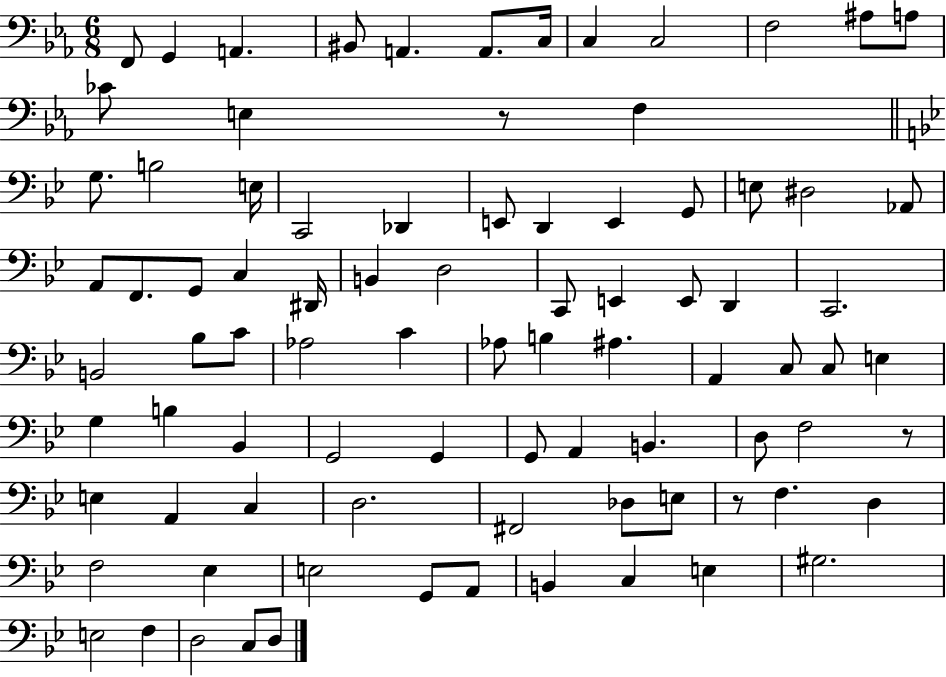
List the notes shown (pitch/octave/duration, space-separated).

F2/e G2/q A2/q. B#2/e A2/q. A2/e. C3/s C3/q C3/h F3/h A#3/e A3/e Cb4/e E3/q R/e F3/q G3/e. B3/h E3/s C2/h Db2/q E2/e D2/q E2/q G2/e E3/e D#3/h Ab2/e A2/e F2/e. G2/e C3/q D#2/s B2/q D3/h C2/e E2/q E2/e D2/q C2/h. B2/h Bb3/e C4/e Ab3/h C4/q Ab3/e B3/q A#3/q. A2/q C3/e C3/e E3/q G3/q B3/q Bb2/q G2/h G2/q G2/e A2/q B2/q. D3/e F3/h R/e E3/q A2/q C3/q D3/h. F#2/h Db3/e E3/e R/e F3/q. D3/q F3/h Eb3/q E3/h G2/e A2/e B2/q C3/q E3/q G#3/h. E3/h F3/q D3/h C3/e D3/e